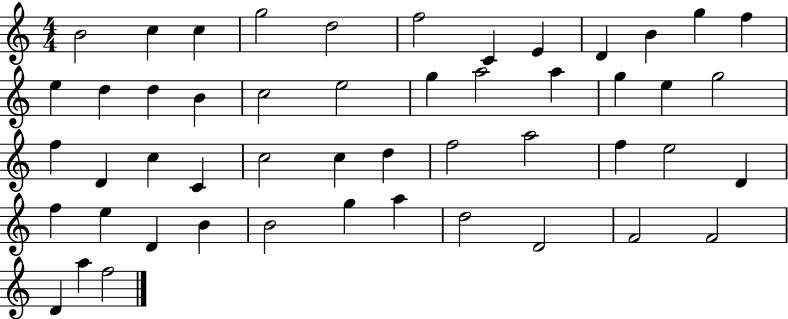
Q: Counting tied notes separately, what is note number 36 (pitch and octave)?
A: D4